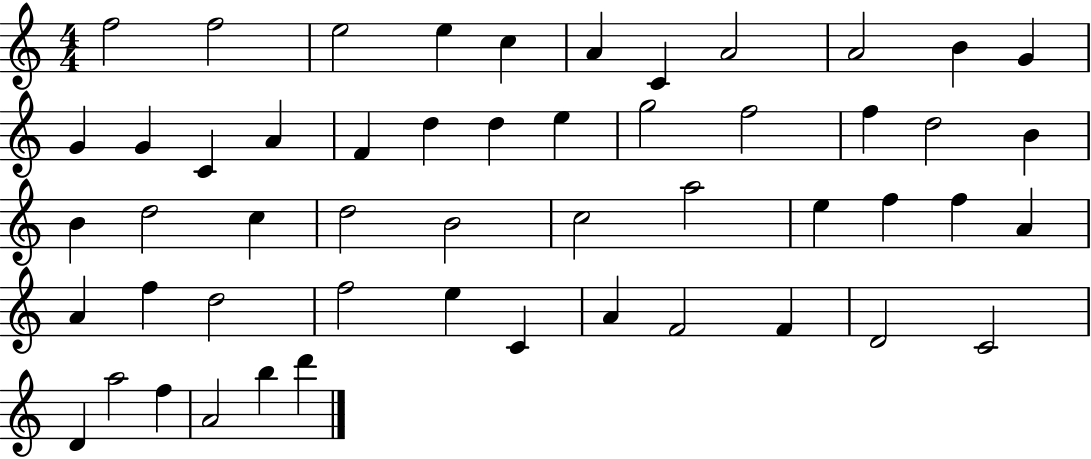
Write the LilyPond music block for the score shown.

{
  \clef treble
  \numericTimeSignature
  \time 4/4
  \key c \major
  f''2 f''2 | e''2 e''4 c''4 | a'4 c'4 a'2 | a'2 b'4 g'4 | \break g'4 g'4 c'4 a'4 | f'4 d''4 d''4 e''4 | g''2 f''2 | f''4 d''2 b'4 | \break b'4 d''2 c''4 | d''2 b'2 | c''2 a''2 | e''4 f''4 f''4 a'4 | \break a'4 f''4 d''2 | f''2 e''4 c'4 | a'4 f'2 f'4 | d'2 c'2 | \break d'4 a''2 f''4 | a'2 b''4 d'''4 | \bar "|."
}